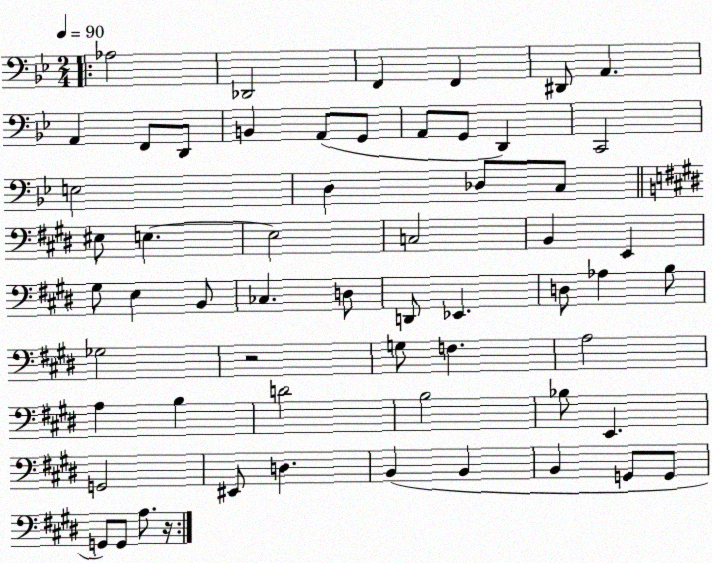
X:1
T:
M:2/4
L:1/8
Q:1/4=90
K:Bb clef=bass
|: _A,4 | _D,,4 | F,,2 F,,2 | ^D,, A,,3 |
A,,2 F,, D,, | =B,,2 (A,, G,, | A,, G,, D,,2) | C,,4 |
=E,4 | D,2 _D, C, ||
K:E clef=bass
^E, =E,3- | E,4 | =C,4 | B,,2 E,,2 |
G, E,2 B,, | _C,3 =D, | =D,, _E,,3 | =D, _A,2 B, |
_G,4 | z4 | =G, =F,3 | A,4 |
A,2 B,2 | =D4 | B,4 | _B, E,,3 |
=G,,4 | ^E,, =D,3 | (B,,2 B,,2 | B,,2 =G,, =G,, |
=G,,) =G,, A,3/2 z/2 :|